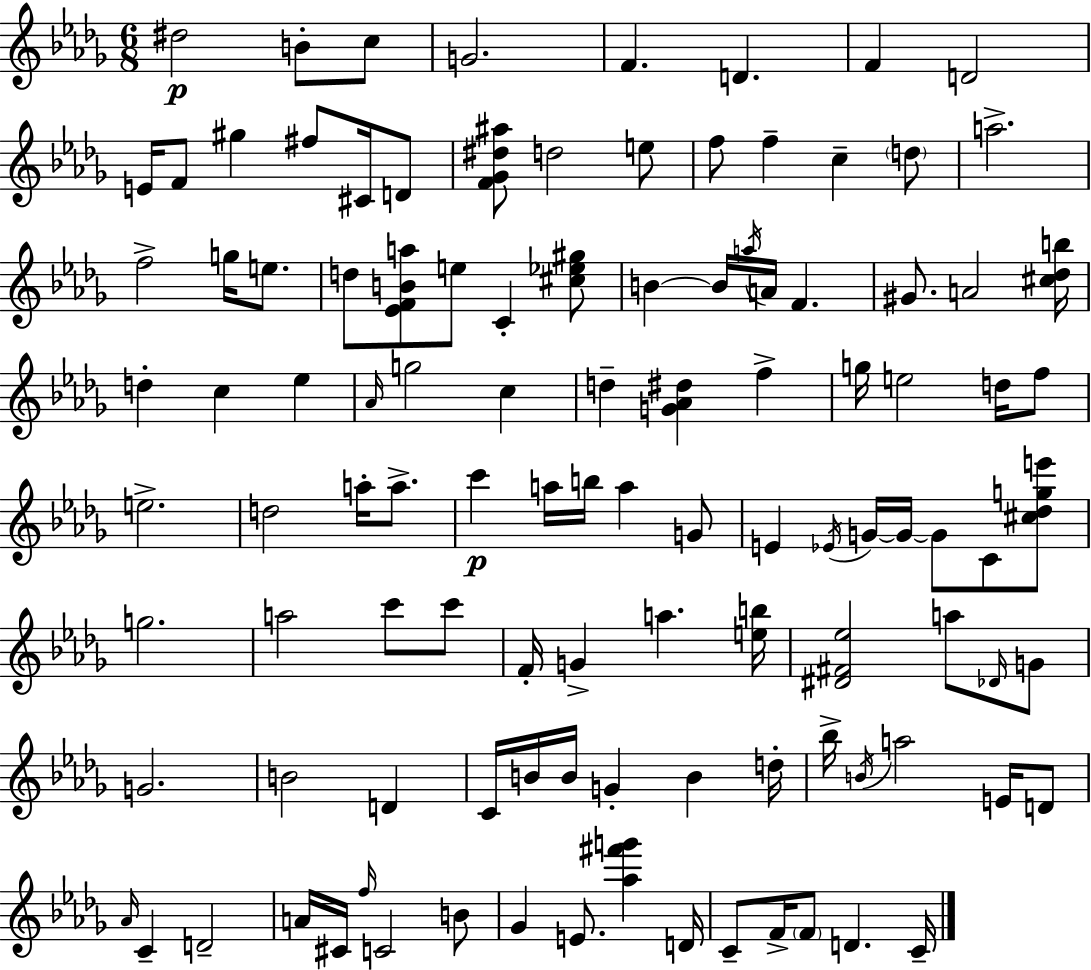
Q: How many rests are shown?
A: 0